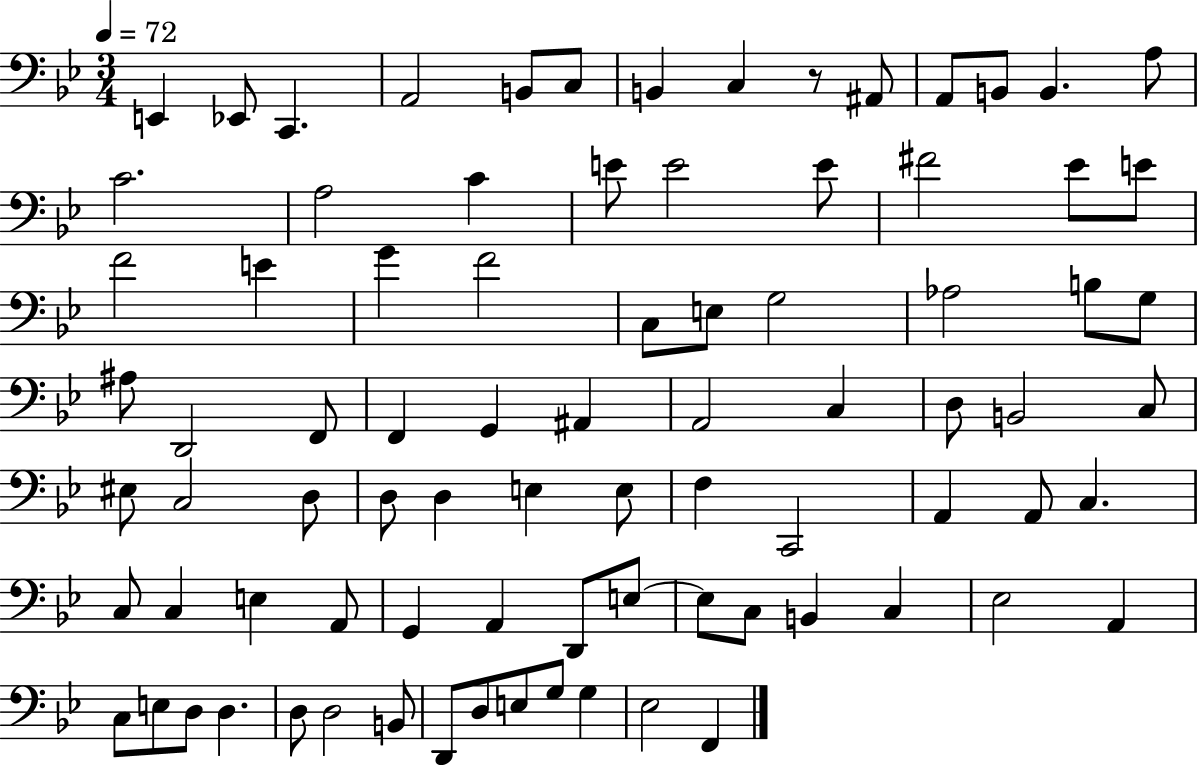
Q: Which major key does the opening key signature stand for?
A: Bb major